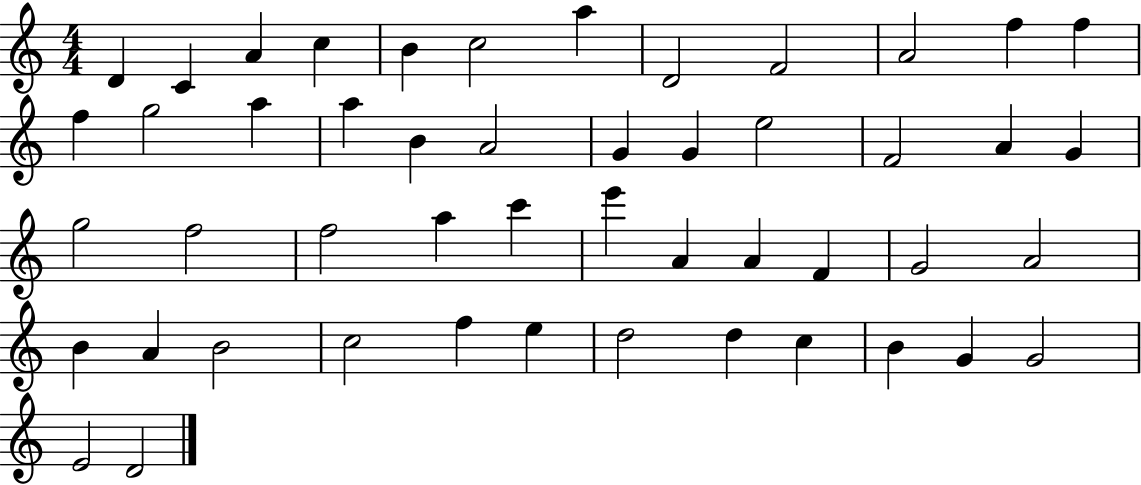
{
  \clef treble
  \numericTimeSignature
  \time 4/4
  \key c \major
  d'4 c'4 a'4 c''4 | b'4 c''2 a''4 | d'2 f'2 | a'2 f''4 f''4 | \break f''4 g''2 a''4 | a''4 b'4 a'2 | g'4 g'4 e''2 | f'2 a'4 g'4 | \break g''2 f''2 | f''2 a''4 c'''4 | e'''4 a'4 a'4 f'4 | g'2 a'2 | \break b'4 a'4 b'2 | c''2 f''4 e''4 | d''2 d''4 c''4 | b'4 g'4 g'2 | \break e'2 d'2 | \bar "|."
}